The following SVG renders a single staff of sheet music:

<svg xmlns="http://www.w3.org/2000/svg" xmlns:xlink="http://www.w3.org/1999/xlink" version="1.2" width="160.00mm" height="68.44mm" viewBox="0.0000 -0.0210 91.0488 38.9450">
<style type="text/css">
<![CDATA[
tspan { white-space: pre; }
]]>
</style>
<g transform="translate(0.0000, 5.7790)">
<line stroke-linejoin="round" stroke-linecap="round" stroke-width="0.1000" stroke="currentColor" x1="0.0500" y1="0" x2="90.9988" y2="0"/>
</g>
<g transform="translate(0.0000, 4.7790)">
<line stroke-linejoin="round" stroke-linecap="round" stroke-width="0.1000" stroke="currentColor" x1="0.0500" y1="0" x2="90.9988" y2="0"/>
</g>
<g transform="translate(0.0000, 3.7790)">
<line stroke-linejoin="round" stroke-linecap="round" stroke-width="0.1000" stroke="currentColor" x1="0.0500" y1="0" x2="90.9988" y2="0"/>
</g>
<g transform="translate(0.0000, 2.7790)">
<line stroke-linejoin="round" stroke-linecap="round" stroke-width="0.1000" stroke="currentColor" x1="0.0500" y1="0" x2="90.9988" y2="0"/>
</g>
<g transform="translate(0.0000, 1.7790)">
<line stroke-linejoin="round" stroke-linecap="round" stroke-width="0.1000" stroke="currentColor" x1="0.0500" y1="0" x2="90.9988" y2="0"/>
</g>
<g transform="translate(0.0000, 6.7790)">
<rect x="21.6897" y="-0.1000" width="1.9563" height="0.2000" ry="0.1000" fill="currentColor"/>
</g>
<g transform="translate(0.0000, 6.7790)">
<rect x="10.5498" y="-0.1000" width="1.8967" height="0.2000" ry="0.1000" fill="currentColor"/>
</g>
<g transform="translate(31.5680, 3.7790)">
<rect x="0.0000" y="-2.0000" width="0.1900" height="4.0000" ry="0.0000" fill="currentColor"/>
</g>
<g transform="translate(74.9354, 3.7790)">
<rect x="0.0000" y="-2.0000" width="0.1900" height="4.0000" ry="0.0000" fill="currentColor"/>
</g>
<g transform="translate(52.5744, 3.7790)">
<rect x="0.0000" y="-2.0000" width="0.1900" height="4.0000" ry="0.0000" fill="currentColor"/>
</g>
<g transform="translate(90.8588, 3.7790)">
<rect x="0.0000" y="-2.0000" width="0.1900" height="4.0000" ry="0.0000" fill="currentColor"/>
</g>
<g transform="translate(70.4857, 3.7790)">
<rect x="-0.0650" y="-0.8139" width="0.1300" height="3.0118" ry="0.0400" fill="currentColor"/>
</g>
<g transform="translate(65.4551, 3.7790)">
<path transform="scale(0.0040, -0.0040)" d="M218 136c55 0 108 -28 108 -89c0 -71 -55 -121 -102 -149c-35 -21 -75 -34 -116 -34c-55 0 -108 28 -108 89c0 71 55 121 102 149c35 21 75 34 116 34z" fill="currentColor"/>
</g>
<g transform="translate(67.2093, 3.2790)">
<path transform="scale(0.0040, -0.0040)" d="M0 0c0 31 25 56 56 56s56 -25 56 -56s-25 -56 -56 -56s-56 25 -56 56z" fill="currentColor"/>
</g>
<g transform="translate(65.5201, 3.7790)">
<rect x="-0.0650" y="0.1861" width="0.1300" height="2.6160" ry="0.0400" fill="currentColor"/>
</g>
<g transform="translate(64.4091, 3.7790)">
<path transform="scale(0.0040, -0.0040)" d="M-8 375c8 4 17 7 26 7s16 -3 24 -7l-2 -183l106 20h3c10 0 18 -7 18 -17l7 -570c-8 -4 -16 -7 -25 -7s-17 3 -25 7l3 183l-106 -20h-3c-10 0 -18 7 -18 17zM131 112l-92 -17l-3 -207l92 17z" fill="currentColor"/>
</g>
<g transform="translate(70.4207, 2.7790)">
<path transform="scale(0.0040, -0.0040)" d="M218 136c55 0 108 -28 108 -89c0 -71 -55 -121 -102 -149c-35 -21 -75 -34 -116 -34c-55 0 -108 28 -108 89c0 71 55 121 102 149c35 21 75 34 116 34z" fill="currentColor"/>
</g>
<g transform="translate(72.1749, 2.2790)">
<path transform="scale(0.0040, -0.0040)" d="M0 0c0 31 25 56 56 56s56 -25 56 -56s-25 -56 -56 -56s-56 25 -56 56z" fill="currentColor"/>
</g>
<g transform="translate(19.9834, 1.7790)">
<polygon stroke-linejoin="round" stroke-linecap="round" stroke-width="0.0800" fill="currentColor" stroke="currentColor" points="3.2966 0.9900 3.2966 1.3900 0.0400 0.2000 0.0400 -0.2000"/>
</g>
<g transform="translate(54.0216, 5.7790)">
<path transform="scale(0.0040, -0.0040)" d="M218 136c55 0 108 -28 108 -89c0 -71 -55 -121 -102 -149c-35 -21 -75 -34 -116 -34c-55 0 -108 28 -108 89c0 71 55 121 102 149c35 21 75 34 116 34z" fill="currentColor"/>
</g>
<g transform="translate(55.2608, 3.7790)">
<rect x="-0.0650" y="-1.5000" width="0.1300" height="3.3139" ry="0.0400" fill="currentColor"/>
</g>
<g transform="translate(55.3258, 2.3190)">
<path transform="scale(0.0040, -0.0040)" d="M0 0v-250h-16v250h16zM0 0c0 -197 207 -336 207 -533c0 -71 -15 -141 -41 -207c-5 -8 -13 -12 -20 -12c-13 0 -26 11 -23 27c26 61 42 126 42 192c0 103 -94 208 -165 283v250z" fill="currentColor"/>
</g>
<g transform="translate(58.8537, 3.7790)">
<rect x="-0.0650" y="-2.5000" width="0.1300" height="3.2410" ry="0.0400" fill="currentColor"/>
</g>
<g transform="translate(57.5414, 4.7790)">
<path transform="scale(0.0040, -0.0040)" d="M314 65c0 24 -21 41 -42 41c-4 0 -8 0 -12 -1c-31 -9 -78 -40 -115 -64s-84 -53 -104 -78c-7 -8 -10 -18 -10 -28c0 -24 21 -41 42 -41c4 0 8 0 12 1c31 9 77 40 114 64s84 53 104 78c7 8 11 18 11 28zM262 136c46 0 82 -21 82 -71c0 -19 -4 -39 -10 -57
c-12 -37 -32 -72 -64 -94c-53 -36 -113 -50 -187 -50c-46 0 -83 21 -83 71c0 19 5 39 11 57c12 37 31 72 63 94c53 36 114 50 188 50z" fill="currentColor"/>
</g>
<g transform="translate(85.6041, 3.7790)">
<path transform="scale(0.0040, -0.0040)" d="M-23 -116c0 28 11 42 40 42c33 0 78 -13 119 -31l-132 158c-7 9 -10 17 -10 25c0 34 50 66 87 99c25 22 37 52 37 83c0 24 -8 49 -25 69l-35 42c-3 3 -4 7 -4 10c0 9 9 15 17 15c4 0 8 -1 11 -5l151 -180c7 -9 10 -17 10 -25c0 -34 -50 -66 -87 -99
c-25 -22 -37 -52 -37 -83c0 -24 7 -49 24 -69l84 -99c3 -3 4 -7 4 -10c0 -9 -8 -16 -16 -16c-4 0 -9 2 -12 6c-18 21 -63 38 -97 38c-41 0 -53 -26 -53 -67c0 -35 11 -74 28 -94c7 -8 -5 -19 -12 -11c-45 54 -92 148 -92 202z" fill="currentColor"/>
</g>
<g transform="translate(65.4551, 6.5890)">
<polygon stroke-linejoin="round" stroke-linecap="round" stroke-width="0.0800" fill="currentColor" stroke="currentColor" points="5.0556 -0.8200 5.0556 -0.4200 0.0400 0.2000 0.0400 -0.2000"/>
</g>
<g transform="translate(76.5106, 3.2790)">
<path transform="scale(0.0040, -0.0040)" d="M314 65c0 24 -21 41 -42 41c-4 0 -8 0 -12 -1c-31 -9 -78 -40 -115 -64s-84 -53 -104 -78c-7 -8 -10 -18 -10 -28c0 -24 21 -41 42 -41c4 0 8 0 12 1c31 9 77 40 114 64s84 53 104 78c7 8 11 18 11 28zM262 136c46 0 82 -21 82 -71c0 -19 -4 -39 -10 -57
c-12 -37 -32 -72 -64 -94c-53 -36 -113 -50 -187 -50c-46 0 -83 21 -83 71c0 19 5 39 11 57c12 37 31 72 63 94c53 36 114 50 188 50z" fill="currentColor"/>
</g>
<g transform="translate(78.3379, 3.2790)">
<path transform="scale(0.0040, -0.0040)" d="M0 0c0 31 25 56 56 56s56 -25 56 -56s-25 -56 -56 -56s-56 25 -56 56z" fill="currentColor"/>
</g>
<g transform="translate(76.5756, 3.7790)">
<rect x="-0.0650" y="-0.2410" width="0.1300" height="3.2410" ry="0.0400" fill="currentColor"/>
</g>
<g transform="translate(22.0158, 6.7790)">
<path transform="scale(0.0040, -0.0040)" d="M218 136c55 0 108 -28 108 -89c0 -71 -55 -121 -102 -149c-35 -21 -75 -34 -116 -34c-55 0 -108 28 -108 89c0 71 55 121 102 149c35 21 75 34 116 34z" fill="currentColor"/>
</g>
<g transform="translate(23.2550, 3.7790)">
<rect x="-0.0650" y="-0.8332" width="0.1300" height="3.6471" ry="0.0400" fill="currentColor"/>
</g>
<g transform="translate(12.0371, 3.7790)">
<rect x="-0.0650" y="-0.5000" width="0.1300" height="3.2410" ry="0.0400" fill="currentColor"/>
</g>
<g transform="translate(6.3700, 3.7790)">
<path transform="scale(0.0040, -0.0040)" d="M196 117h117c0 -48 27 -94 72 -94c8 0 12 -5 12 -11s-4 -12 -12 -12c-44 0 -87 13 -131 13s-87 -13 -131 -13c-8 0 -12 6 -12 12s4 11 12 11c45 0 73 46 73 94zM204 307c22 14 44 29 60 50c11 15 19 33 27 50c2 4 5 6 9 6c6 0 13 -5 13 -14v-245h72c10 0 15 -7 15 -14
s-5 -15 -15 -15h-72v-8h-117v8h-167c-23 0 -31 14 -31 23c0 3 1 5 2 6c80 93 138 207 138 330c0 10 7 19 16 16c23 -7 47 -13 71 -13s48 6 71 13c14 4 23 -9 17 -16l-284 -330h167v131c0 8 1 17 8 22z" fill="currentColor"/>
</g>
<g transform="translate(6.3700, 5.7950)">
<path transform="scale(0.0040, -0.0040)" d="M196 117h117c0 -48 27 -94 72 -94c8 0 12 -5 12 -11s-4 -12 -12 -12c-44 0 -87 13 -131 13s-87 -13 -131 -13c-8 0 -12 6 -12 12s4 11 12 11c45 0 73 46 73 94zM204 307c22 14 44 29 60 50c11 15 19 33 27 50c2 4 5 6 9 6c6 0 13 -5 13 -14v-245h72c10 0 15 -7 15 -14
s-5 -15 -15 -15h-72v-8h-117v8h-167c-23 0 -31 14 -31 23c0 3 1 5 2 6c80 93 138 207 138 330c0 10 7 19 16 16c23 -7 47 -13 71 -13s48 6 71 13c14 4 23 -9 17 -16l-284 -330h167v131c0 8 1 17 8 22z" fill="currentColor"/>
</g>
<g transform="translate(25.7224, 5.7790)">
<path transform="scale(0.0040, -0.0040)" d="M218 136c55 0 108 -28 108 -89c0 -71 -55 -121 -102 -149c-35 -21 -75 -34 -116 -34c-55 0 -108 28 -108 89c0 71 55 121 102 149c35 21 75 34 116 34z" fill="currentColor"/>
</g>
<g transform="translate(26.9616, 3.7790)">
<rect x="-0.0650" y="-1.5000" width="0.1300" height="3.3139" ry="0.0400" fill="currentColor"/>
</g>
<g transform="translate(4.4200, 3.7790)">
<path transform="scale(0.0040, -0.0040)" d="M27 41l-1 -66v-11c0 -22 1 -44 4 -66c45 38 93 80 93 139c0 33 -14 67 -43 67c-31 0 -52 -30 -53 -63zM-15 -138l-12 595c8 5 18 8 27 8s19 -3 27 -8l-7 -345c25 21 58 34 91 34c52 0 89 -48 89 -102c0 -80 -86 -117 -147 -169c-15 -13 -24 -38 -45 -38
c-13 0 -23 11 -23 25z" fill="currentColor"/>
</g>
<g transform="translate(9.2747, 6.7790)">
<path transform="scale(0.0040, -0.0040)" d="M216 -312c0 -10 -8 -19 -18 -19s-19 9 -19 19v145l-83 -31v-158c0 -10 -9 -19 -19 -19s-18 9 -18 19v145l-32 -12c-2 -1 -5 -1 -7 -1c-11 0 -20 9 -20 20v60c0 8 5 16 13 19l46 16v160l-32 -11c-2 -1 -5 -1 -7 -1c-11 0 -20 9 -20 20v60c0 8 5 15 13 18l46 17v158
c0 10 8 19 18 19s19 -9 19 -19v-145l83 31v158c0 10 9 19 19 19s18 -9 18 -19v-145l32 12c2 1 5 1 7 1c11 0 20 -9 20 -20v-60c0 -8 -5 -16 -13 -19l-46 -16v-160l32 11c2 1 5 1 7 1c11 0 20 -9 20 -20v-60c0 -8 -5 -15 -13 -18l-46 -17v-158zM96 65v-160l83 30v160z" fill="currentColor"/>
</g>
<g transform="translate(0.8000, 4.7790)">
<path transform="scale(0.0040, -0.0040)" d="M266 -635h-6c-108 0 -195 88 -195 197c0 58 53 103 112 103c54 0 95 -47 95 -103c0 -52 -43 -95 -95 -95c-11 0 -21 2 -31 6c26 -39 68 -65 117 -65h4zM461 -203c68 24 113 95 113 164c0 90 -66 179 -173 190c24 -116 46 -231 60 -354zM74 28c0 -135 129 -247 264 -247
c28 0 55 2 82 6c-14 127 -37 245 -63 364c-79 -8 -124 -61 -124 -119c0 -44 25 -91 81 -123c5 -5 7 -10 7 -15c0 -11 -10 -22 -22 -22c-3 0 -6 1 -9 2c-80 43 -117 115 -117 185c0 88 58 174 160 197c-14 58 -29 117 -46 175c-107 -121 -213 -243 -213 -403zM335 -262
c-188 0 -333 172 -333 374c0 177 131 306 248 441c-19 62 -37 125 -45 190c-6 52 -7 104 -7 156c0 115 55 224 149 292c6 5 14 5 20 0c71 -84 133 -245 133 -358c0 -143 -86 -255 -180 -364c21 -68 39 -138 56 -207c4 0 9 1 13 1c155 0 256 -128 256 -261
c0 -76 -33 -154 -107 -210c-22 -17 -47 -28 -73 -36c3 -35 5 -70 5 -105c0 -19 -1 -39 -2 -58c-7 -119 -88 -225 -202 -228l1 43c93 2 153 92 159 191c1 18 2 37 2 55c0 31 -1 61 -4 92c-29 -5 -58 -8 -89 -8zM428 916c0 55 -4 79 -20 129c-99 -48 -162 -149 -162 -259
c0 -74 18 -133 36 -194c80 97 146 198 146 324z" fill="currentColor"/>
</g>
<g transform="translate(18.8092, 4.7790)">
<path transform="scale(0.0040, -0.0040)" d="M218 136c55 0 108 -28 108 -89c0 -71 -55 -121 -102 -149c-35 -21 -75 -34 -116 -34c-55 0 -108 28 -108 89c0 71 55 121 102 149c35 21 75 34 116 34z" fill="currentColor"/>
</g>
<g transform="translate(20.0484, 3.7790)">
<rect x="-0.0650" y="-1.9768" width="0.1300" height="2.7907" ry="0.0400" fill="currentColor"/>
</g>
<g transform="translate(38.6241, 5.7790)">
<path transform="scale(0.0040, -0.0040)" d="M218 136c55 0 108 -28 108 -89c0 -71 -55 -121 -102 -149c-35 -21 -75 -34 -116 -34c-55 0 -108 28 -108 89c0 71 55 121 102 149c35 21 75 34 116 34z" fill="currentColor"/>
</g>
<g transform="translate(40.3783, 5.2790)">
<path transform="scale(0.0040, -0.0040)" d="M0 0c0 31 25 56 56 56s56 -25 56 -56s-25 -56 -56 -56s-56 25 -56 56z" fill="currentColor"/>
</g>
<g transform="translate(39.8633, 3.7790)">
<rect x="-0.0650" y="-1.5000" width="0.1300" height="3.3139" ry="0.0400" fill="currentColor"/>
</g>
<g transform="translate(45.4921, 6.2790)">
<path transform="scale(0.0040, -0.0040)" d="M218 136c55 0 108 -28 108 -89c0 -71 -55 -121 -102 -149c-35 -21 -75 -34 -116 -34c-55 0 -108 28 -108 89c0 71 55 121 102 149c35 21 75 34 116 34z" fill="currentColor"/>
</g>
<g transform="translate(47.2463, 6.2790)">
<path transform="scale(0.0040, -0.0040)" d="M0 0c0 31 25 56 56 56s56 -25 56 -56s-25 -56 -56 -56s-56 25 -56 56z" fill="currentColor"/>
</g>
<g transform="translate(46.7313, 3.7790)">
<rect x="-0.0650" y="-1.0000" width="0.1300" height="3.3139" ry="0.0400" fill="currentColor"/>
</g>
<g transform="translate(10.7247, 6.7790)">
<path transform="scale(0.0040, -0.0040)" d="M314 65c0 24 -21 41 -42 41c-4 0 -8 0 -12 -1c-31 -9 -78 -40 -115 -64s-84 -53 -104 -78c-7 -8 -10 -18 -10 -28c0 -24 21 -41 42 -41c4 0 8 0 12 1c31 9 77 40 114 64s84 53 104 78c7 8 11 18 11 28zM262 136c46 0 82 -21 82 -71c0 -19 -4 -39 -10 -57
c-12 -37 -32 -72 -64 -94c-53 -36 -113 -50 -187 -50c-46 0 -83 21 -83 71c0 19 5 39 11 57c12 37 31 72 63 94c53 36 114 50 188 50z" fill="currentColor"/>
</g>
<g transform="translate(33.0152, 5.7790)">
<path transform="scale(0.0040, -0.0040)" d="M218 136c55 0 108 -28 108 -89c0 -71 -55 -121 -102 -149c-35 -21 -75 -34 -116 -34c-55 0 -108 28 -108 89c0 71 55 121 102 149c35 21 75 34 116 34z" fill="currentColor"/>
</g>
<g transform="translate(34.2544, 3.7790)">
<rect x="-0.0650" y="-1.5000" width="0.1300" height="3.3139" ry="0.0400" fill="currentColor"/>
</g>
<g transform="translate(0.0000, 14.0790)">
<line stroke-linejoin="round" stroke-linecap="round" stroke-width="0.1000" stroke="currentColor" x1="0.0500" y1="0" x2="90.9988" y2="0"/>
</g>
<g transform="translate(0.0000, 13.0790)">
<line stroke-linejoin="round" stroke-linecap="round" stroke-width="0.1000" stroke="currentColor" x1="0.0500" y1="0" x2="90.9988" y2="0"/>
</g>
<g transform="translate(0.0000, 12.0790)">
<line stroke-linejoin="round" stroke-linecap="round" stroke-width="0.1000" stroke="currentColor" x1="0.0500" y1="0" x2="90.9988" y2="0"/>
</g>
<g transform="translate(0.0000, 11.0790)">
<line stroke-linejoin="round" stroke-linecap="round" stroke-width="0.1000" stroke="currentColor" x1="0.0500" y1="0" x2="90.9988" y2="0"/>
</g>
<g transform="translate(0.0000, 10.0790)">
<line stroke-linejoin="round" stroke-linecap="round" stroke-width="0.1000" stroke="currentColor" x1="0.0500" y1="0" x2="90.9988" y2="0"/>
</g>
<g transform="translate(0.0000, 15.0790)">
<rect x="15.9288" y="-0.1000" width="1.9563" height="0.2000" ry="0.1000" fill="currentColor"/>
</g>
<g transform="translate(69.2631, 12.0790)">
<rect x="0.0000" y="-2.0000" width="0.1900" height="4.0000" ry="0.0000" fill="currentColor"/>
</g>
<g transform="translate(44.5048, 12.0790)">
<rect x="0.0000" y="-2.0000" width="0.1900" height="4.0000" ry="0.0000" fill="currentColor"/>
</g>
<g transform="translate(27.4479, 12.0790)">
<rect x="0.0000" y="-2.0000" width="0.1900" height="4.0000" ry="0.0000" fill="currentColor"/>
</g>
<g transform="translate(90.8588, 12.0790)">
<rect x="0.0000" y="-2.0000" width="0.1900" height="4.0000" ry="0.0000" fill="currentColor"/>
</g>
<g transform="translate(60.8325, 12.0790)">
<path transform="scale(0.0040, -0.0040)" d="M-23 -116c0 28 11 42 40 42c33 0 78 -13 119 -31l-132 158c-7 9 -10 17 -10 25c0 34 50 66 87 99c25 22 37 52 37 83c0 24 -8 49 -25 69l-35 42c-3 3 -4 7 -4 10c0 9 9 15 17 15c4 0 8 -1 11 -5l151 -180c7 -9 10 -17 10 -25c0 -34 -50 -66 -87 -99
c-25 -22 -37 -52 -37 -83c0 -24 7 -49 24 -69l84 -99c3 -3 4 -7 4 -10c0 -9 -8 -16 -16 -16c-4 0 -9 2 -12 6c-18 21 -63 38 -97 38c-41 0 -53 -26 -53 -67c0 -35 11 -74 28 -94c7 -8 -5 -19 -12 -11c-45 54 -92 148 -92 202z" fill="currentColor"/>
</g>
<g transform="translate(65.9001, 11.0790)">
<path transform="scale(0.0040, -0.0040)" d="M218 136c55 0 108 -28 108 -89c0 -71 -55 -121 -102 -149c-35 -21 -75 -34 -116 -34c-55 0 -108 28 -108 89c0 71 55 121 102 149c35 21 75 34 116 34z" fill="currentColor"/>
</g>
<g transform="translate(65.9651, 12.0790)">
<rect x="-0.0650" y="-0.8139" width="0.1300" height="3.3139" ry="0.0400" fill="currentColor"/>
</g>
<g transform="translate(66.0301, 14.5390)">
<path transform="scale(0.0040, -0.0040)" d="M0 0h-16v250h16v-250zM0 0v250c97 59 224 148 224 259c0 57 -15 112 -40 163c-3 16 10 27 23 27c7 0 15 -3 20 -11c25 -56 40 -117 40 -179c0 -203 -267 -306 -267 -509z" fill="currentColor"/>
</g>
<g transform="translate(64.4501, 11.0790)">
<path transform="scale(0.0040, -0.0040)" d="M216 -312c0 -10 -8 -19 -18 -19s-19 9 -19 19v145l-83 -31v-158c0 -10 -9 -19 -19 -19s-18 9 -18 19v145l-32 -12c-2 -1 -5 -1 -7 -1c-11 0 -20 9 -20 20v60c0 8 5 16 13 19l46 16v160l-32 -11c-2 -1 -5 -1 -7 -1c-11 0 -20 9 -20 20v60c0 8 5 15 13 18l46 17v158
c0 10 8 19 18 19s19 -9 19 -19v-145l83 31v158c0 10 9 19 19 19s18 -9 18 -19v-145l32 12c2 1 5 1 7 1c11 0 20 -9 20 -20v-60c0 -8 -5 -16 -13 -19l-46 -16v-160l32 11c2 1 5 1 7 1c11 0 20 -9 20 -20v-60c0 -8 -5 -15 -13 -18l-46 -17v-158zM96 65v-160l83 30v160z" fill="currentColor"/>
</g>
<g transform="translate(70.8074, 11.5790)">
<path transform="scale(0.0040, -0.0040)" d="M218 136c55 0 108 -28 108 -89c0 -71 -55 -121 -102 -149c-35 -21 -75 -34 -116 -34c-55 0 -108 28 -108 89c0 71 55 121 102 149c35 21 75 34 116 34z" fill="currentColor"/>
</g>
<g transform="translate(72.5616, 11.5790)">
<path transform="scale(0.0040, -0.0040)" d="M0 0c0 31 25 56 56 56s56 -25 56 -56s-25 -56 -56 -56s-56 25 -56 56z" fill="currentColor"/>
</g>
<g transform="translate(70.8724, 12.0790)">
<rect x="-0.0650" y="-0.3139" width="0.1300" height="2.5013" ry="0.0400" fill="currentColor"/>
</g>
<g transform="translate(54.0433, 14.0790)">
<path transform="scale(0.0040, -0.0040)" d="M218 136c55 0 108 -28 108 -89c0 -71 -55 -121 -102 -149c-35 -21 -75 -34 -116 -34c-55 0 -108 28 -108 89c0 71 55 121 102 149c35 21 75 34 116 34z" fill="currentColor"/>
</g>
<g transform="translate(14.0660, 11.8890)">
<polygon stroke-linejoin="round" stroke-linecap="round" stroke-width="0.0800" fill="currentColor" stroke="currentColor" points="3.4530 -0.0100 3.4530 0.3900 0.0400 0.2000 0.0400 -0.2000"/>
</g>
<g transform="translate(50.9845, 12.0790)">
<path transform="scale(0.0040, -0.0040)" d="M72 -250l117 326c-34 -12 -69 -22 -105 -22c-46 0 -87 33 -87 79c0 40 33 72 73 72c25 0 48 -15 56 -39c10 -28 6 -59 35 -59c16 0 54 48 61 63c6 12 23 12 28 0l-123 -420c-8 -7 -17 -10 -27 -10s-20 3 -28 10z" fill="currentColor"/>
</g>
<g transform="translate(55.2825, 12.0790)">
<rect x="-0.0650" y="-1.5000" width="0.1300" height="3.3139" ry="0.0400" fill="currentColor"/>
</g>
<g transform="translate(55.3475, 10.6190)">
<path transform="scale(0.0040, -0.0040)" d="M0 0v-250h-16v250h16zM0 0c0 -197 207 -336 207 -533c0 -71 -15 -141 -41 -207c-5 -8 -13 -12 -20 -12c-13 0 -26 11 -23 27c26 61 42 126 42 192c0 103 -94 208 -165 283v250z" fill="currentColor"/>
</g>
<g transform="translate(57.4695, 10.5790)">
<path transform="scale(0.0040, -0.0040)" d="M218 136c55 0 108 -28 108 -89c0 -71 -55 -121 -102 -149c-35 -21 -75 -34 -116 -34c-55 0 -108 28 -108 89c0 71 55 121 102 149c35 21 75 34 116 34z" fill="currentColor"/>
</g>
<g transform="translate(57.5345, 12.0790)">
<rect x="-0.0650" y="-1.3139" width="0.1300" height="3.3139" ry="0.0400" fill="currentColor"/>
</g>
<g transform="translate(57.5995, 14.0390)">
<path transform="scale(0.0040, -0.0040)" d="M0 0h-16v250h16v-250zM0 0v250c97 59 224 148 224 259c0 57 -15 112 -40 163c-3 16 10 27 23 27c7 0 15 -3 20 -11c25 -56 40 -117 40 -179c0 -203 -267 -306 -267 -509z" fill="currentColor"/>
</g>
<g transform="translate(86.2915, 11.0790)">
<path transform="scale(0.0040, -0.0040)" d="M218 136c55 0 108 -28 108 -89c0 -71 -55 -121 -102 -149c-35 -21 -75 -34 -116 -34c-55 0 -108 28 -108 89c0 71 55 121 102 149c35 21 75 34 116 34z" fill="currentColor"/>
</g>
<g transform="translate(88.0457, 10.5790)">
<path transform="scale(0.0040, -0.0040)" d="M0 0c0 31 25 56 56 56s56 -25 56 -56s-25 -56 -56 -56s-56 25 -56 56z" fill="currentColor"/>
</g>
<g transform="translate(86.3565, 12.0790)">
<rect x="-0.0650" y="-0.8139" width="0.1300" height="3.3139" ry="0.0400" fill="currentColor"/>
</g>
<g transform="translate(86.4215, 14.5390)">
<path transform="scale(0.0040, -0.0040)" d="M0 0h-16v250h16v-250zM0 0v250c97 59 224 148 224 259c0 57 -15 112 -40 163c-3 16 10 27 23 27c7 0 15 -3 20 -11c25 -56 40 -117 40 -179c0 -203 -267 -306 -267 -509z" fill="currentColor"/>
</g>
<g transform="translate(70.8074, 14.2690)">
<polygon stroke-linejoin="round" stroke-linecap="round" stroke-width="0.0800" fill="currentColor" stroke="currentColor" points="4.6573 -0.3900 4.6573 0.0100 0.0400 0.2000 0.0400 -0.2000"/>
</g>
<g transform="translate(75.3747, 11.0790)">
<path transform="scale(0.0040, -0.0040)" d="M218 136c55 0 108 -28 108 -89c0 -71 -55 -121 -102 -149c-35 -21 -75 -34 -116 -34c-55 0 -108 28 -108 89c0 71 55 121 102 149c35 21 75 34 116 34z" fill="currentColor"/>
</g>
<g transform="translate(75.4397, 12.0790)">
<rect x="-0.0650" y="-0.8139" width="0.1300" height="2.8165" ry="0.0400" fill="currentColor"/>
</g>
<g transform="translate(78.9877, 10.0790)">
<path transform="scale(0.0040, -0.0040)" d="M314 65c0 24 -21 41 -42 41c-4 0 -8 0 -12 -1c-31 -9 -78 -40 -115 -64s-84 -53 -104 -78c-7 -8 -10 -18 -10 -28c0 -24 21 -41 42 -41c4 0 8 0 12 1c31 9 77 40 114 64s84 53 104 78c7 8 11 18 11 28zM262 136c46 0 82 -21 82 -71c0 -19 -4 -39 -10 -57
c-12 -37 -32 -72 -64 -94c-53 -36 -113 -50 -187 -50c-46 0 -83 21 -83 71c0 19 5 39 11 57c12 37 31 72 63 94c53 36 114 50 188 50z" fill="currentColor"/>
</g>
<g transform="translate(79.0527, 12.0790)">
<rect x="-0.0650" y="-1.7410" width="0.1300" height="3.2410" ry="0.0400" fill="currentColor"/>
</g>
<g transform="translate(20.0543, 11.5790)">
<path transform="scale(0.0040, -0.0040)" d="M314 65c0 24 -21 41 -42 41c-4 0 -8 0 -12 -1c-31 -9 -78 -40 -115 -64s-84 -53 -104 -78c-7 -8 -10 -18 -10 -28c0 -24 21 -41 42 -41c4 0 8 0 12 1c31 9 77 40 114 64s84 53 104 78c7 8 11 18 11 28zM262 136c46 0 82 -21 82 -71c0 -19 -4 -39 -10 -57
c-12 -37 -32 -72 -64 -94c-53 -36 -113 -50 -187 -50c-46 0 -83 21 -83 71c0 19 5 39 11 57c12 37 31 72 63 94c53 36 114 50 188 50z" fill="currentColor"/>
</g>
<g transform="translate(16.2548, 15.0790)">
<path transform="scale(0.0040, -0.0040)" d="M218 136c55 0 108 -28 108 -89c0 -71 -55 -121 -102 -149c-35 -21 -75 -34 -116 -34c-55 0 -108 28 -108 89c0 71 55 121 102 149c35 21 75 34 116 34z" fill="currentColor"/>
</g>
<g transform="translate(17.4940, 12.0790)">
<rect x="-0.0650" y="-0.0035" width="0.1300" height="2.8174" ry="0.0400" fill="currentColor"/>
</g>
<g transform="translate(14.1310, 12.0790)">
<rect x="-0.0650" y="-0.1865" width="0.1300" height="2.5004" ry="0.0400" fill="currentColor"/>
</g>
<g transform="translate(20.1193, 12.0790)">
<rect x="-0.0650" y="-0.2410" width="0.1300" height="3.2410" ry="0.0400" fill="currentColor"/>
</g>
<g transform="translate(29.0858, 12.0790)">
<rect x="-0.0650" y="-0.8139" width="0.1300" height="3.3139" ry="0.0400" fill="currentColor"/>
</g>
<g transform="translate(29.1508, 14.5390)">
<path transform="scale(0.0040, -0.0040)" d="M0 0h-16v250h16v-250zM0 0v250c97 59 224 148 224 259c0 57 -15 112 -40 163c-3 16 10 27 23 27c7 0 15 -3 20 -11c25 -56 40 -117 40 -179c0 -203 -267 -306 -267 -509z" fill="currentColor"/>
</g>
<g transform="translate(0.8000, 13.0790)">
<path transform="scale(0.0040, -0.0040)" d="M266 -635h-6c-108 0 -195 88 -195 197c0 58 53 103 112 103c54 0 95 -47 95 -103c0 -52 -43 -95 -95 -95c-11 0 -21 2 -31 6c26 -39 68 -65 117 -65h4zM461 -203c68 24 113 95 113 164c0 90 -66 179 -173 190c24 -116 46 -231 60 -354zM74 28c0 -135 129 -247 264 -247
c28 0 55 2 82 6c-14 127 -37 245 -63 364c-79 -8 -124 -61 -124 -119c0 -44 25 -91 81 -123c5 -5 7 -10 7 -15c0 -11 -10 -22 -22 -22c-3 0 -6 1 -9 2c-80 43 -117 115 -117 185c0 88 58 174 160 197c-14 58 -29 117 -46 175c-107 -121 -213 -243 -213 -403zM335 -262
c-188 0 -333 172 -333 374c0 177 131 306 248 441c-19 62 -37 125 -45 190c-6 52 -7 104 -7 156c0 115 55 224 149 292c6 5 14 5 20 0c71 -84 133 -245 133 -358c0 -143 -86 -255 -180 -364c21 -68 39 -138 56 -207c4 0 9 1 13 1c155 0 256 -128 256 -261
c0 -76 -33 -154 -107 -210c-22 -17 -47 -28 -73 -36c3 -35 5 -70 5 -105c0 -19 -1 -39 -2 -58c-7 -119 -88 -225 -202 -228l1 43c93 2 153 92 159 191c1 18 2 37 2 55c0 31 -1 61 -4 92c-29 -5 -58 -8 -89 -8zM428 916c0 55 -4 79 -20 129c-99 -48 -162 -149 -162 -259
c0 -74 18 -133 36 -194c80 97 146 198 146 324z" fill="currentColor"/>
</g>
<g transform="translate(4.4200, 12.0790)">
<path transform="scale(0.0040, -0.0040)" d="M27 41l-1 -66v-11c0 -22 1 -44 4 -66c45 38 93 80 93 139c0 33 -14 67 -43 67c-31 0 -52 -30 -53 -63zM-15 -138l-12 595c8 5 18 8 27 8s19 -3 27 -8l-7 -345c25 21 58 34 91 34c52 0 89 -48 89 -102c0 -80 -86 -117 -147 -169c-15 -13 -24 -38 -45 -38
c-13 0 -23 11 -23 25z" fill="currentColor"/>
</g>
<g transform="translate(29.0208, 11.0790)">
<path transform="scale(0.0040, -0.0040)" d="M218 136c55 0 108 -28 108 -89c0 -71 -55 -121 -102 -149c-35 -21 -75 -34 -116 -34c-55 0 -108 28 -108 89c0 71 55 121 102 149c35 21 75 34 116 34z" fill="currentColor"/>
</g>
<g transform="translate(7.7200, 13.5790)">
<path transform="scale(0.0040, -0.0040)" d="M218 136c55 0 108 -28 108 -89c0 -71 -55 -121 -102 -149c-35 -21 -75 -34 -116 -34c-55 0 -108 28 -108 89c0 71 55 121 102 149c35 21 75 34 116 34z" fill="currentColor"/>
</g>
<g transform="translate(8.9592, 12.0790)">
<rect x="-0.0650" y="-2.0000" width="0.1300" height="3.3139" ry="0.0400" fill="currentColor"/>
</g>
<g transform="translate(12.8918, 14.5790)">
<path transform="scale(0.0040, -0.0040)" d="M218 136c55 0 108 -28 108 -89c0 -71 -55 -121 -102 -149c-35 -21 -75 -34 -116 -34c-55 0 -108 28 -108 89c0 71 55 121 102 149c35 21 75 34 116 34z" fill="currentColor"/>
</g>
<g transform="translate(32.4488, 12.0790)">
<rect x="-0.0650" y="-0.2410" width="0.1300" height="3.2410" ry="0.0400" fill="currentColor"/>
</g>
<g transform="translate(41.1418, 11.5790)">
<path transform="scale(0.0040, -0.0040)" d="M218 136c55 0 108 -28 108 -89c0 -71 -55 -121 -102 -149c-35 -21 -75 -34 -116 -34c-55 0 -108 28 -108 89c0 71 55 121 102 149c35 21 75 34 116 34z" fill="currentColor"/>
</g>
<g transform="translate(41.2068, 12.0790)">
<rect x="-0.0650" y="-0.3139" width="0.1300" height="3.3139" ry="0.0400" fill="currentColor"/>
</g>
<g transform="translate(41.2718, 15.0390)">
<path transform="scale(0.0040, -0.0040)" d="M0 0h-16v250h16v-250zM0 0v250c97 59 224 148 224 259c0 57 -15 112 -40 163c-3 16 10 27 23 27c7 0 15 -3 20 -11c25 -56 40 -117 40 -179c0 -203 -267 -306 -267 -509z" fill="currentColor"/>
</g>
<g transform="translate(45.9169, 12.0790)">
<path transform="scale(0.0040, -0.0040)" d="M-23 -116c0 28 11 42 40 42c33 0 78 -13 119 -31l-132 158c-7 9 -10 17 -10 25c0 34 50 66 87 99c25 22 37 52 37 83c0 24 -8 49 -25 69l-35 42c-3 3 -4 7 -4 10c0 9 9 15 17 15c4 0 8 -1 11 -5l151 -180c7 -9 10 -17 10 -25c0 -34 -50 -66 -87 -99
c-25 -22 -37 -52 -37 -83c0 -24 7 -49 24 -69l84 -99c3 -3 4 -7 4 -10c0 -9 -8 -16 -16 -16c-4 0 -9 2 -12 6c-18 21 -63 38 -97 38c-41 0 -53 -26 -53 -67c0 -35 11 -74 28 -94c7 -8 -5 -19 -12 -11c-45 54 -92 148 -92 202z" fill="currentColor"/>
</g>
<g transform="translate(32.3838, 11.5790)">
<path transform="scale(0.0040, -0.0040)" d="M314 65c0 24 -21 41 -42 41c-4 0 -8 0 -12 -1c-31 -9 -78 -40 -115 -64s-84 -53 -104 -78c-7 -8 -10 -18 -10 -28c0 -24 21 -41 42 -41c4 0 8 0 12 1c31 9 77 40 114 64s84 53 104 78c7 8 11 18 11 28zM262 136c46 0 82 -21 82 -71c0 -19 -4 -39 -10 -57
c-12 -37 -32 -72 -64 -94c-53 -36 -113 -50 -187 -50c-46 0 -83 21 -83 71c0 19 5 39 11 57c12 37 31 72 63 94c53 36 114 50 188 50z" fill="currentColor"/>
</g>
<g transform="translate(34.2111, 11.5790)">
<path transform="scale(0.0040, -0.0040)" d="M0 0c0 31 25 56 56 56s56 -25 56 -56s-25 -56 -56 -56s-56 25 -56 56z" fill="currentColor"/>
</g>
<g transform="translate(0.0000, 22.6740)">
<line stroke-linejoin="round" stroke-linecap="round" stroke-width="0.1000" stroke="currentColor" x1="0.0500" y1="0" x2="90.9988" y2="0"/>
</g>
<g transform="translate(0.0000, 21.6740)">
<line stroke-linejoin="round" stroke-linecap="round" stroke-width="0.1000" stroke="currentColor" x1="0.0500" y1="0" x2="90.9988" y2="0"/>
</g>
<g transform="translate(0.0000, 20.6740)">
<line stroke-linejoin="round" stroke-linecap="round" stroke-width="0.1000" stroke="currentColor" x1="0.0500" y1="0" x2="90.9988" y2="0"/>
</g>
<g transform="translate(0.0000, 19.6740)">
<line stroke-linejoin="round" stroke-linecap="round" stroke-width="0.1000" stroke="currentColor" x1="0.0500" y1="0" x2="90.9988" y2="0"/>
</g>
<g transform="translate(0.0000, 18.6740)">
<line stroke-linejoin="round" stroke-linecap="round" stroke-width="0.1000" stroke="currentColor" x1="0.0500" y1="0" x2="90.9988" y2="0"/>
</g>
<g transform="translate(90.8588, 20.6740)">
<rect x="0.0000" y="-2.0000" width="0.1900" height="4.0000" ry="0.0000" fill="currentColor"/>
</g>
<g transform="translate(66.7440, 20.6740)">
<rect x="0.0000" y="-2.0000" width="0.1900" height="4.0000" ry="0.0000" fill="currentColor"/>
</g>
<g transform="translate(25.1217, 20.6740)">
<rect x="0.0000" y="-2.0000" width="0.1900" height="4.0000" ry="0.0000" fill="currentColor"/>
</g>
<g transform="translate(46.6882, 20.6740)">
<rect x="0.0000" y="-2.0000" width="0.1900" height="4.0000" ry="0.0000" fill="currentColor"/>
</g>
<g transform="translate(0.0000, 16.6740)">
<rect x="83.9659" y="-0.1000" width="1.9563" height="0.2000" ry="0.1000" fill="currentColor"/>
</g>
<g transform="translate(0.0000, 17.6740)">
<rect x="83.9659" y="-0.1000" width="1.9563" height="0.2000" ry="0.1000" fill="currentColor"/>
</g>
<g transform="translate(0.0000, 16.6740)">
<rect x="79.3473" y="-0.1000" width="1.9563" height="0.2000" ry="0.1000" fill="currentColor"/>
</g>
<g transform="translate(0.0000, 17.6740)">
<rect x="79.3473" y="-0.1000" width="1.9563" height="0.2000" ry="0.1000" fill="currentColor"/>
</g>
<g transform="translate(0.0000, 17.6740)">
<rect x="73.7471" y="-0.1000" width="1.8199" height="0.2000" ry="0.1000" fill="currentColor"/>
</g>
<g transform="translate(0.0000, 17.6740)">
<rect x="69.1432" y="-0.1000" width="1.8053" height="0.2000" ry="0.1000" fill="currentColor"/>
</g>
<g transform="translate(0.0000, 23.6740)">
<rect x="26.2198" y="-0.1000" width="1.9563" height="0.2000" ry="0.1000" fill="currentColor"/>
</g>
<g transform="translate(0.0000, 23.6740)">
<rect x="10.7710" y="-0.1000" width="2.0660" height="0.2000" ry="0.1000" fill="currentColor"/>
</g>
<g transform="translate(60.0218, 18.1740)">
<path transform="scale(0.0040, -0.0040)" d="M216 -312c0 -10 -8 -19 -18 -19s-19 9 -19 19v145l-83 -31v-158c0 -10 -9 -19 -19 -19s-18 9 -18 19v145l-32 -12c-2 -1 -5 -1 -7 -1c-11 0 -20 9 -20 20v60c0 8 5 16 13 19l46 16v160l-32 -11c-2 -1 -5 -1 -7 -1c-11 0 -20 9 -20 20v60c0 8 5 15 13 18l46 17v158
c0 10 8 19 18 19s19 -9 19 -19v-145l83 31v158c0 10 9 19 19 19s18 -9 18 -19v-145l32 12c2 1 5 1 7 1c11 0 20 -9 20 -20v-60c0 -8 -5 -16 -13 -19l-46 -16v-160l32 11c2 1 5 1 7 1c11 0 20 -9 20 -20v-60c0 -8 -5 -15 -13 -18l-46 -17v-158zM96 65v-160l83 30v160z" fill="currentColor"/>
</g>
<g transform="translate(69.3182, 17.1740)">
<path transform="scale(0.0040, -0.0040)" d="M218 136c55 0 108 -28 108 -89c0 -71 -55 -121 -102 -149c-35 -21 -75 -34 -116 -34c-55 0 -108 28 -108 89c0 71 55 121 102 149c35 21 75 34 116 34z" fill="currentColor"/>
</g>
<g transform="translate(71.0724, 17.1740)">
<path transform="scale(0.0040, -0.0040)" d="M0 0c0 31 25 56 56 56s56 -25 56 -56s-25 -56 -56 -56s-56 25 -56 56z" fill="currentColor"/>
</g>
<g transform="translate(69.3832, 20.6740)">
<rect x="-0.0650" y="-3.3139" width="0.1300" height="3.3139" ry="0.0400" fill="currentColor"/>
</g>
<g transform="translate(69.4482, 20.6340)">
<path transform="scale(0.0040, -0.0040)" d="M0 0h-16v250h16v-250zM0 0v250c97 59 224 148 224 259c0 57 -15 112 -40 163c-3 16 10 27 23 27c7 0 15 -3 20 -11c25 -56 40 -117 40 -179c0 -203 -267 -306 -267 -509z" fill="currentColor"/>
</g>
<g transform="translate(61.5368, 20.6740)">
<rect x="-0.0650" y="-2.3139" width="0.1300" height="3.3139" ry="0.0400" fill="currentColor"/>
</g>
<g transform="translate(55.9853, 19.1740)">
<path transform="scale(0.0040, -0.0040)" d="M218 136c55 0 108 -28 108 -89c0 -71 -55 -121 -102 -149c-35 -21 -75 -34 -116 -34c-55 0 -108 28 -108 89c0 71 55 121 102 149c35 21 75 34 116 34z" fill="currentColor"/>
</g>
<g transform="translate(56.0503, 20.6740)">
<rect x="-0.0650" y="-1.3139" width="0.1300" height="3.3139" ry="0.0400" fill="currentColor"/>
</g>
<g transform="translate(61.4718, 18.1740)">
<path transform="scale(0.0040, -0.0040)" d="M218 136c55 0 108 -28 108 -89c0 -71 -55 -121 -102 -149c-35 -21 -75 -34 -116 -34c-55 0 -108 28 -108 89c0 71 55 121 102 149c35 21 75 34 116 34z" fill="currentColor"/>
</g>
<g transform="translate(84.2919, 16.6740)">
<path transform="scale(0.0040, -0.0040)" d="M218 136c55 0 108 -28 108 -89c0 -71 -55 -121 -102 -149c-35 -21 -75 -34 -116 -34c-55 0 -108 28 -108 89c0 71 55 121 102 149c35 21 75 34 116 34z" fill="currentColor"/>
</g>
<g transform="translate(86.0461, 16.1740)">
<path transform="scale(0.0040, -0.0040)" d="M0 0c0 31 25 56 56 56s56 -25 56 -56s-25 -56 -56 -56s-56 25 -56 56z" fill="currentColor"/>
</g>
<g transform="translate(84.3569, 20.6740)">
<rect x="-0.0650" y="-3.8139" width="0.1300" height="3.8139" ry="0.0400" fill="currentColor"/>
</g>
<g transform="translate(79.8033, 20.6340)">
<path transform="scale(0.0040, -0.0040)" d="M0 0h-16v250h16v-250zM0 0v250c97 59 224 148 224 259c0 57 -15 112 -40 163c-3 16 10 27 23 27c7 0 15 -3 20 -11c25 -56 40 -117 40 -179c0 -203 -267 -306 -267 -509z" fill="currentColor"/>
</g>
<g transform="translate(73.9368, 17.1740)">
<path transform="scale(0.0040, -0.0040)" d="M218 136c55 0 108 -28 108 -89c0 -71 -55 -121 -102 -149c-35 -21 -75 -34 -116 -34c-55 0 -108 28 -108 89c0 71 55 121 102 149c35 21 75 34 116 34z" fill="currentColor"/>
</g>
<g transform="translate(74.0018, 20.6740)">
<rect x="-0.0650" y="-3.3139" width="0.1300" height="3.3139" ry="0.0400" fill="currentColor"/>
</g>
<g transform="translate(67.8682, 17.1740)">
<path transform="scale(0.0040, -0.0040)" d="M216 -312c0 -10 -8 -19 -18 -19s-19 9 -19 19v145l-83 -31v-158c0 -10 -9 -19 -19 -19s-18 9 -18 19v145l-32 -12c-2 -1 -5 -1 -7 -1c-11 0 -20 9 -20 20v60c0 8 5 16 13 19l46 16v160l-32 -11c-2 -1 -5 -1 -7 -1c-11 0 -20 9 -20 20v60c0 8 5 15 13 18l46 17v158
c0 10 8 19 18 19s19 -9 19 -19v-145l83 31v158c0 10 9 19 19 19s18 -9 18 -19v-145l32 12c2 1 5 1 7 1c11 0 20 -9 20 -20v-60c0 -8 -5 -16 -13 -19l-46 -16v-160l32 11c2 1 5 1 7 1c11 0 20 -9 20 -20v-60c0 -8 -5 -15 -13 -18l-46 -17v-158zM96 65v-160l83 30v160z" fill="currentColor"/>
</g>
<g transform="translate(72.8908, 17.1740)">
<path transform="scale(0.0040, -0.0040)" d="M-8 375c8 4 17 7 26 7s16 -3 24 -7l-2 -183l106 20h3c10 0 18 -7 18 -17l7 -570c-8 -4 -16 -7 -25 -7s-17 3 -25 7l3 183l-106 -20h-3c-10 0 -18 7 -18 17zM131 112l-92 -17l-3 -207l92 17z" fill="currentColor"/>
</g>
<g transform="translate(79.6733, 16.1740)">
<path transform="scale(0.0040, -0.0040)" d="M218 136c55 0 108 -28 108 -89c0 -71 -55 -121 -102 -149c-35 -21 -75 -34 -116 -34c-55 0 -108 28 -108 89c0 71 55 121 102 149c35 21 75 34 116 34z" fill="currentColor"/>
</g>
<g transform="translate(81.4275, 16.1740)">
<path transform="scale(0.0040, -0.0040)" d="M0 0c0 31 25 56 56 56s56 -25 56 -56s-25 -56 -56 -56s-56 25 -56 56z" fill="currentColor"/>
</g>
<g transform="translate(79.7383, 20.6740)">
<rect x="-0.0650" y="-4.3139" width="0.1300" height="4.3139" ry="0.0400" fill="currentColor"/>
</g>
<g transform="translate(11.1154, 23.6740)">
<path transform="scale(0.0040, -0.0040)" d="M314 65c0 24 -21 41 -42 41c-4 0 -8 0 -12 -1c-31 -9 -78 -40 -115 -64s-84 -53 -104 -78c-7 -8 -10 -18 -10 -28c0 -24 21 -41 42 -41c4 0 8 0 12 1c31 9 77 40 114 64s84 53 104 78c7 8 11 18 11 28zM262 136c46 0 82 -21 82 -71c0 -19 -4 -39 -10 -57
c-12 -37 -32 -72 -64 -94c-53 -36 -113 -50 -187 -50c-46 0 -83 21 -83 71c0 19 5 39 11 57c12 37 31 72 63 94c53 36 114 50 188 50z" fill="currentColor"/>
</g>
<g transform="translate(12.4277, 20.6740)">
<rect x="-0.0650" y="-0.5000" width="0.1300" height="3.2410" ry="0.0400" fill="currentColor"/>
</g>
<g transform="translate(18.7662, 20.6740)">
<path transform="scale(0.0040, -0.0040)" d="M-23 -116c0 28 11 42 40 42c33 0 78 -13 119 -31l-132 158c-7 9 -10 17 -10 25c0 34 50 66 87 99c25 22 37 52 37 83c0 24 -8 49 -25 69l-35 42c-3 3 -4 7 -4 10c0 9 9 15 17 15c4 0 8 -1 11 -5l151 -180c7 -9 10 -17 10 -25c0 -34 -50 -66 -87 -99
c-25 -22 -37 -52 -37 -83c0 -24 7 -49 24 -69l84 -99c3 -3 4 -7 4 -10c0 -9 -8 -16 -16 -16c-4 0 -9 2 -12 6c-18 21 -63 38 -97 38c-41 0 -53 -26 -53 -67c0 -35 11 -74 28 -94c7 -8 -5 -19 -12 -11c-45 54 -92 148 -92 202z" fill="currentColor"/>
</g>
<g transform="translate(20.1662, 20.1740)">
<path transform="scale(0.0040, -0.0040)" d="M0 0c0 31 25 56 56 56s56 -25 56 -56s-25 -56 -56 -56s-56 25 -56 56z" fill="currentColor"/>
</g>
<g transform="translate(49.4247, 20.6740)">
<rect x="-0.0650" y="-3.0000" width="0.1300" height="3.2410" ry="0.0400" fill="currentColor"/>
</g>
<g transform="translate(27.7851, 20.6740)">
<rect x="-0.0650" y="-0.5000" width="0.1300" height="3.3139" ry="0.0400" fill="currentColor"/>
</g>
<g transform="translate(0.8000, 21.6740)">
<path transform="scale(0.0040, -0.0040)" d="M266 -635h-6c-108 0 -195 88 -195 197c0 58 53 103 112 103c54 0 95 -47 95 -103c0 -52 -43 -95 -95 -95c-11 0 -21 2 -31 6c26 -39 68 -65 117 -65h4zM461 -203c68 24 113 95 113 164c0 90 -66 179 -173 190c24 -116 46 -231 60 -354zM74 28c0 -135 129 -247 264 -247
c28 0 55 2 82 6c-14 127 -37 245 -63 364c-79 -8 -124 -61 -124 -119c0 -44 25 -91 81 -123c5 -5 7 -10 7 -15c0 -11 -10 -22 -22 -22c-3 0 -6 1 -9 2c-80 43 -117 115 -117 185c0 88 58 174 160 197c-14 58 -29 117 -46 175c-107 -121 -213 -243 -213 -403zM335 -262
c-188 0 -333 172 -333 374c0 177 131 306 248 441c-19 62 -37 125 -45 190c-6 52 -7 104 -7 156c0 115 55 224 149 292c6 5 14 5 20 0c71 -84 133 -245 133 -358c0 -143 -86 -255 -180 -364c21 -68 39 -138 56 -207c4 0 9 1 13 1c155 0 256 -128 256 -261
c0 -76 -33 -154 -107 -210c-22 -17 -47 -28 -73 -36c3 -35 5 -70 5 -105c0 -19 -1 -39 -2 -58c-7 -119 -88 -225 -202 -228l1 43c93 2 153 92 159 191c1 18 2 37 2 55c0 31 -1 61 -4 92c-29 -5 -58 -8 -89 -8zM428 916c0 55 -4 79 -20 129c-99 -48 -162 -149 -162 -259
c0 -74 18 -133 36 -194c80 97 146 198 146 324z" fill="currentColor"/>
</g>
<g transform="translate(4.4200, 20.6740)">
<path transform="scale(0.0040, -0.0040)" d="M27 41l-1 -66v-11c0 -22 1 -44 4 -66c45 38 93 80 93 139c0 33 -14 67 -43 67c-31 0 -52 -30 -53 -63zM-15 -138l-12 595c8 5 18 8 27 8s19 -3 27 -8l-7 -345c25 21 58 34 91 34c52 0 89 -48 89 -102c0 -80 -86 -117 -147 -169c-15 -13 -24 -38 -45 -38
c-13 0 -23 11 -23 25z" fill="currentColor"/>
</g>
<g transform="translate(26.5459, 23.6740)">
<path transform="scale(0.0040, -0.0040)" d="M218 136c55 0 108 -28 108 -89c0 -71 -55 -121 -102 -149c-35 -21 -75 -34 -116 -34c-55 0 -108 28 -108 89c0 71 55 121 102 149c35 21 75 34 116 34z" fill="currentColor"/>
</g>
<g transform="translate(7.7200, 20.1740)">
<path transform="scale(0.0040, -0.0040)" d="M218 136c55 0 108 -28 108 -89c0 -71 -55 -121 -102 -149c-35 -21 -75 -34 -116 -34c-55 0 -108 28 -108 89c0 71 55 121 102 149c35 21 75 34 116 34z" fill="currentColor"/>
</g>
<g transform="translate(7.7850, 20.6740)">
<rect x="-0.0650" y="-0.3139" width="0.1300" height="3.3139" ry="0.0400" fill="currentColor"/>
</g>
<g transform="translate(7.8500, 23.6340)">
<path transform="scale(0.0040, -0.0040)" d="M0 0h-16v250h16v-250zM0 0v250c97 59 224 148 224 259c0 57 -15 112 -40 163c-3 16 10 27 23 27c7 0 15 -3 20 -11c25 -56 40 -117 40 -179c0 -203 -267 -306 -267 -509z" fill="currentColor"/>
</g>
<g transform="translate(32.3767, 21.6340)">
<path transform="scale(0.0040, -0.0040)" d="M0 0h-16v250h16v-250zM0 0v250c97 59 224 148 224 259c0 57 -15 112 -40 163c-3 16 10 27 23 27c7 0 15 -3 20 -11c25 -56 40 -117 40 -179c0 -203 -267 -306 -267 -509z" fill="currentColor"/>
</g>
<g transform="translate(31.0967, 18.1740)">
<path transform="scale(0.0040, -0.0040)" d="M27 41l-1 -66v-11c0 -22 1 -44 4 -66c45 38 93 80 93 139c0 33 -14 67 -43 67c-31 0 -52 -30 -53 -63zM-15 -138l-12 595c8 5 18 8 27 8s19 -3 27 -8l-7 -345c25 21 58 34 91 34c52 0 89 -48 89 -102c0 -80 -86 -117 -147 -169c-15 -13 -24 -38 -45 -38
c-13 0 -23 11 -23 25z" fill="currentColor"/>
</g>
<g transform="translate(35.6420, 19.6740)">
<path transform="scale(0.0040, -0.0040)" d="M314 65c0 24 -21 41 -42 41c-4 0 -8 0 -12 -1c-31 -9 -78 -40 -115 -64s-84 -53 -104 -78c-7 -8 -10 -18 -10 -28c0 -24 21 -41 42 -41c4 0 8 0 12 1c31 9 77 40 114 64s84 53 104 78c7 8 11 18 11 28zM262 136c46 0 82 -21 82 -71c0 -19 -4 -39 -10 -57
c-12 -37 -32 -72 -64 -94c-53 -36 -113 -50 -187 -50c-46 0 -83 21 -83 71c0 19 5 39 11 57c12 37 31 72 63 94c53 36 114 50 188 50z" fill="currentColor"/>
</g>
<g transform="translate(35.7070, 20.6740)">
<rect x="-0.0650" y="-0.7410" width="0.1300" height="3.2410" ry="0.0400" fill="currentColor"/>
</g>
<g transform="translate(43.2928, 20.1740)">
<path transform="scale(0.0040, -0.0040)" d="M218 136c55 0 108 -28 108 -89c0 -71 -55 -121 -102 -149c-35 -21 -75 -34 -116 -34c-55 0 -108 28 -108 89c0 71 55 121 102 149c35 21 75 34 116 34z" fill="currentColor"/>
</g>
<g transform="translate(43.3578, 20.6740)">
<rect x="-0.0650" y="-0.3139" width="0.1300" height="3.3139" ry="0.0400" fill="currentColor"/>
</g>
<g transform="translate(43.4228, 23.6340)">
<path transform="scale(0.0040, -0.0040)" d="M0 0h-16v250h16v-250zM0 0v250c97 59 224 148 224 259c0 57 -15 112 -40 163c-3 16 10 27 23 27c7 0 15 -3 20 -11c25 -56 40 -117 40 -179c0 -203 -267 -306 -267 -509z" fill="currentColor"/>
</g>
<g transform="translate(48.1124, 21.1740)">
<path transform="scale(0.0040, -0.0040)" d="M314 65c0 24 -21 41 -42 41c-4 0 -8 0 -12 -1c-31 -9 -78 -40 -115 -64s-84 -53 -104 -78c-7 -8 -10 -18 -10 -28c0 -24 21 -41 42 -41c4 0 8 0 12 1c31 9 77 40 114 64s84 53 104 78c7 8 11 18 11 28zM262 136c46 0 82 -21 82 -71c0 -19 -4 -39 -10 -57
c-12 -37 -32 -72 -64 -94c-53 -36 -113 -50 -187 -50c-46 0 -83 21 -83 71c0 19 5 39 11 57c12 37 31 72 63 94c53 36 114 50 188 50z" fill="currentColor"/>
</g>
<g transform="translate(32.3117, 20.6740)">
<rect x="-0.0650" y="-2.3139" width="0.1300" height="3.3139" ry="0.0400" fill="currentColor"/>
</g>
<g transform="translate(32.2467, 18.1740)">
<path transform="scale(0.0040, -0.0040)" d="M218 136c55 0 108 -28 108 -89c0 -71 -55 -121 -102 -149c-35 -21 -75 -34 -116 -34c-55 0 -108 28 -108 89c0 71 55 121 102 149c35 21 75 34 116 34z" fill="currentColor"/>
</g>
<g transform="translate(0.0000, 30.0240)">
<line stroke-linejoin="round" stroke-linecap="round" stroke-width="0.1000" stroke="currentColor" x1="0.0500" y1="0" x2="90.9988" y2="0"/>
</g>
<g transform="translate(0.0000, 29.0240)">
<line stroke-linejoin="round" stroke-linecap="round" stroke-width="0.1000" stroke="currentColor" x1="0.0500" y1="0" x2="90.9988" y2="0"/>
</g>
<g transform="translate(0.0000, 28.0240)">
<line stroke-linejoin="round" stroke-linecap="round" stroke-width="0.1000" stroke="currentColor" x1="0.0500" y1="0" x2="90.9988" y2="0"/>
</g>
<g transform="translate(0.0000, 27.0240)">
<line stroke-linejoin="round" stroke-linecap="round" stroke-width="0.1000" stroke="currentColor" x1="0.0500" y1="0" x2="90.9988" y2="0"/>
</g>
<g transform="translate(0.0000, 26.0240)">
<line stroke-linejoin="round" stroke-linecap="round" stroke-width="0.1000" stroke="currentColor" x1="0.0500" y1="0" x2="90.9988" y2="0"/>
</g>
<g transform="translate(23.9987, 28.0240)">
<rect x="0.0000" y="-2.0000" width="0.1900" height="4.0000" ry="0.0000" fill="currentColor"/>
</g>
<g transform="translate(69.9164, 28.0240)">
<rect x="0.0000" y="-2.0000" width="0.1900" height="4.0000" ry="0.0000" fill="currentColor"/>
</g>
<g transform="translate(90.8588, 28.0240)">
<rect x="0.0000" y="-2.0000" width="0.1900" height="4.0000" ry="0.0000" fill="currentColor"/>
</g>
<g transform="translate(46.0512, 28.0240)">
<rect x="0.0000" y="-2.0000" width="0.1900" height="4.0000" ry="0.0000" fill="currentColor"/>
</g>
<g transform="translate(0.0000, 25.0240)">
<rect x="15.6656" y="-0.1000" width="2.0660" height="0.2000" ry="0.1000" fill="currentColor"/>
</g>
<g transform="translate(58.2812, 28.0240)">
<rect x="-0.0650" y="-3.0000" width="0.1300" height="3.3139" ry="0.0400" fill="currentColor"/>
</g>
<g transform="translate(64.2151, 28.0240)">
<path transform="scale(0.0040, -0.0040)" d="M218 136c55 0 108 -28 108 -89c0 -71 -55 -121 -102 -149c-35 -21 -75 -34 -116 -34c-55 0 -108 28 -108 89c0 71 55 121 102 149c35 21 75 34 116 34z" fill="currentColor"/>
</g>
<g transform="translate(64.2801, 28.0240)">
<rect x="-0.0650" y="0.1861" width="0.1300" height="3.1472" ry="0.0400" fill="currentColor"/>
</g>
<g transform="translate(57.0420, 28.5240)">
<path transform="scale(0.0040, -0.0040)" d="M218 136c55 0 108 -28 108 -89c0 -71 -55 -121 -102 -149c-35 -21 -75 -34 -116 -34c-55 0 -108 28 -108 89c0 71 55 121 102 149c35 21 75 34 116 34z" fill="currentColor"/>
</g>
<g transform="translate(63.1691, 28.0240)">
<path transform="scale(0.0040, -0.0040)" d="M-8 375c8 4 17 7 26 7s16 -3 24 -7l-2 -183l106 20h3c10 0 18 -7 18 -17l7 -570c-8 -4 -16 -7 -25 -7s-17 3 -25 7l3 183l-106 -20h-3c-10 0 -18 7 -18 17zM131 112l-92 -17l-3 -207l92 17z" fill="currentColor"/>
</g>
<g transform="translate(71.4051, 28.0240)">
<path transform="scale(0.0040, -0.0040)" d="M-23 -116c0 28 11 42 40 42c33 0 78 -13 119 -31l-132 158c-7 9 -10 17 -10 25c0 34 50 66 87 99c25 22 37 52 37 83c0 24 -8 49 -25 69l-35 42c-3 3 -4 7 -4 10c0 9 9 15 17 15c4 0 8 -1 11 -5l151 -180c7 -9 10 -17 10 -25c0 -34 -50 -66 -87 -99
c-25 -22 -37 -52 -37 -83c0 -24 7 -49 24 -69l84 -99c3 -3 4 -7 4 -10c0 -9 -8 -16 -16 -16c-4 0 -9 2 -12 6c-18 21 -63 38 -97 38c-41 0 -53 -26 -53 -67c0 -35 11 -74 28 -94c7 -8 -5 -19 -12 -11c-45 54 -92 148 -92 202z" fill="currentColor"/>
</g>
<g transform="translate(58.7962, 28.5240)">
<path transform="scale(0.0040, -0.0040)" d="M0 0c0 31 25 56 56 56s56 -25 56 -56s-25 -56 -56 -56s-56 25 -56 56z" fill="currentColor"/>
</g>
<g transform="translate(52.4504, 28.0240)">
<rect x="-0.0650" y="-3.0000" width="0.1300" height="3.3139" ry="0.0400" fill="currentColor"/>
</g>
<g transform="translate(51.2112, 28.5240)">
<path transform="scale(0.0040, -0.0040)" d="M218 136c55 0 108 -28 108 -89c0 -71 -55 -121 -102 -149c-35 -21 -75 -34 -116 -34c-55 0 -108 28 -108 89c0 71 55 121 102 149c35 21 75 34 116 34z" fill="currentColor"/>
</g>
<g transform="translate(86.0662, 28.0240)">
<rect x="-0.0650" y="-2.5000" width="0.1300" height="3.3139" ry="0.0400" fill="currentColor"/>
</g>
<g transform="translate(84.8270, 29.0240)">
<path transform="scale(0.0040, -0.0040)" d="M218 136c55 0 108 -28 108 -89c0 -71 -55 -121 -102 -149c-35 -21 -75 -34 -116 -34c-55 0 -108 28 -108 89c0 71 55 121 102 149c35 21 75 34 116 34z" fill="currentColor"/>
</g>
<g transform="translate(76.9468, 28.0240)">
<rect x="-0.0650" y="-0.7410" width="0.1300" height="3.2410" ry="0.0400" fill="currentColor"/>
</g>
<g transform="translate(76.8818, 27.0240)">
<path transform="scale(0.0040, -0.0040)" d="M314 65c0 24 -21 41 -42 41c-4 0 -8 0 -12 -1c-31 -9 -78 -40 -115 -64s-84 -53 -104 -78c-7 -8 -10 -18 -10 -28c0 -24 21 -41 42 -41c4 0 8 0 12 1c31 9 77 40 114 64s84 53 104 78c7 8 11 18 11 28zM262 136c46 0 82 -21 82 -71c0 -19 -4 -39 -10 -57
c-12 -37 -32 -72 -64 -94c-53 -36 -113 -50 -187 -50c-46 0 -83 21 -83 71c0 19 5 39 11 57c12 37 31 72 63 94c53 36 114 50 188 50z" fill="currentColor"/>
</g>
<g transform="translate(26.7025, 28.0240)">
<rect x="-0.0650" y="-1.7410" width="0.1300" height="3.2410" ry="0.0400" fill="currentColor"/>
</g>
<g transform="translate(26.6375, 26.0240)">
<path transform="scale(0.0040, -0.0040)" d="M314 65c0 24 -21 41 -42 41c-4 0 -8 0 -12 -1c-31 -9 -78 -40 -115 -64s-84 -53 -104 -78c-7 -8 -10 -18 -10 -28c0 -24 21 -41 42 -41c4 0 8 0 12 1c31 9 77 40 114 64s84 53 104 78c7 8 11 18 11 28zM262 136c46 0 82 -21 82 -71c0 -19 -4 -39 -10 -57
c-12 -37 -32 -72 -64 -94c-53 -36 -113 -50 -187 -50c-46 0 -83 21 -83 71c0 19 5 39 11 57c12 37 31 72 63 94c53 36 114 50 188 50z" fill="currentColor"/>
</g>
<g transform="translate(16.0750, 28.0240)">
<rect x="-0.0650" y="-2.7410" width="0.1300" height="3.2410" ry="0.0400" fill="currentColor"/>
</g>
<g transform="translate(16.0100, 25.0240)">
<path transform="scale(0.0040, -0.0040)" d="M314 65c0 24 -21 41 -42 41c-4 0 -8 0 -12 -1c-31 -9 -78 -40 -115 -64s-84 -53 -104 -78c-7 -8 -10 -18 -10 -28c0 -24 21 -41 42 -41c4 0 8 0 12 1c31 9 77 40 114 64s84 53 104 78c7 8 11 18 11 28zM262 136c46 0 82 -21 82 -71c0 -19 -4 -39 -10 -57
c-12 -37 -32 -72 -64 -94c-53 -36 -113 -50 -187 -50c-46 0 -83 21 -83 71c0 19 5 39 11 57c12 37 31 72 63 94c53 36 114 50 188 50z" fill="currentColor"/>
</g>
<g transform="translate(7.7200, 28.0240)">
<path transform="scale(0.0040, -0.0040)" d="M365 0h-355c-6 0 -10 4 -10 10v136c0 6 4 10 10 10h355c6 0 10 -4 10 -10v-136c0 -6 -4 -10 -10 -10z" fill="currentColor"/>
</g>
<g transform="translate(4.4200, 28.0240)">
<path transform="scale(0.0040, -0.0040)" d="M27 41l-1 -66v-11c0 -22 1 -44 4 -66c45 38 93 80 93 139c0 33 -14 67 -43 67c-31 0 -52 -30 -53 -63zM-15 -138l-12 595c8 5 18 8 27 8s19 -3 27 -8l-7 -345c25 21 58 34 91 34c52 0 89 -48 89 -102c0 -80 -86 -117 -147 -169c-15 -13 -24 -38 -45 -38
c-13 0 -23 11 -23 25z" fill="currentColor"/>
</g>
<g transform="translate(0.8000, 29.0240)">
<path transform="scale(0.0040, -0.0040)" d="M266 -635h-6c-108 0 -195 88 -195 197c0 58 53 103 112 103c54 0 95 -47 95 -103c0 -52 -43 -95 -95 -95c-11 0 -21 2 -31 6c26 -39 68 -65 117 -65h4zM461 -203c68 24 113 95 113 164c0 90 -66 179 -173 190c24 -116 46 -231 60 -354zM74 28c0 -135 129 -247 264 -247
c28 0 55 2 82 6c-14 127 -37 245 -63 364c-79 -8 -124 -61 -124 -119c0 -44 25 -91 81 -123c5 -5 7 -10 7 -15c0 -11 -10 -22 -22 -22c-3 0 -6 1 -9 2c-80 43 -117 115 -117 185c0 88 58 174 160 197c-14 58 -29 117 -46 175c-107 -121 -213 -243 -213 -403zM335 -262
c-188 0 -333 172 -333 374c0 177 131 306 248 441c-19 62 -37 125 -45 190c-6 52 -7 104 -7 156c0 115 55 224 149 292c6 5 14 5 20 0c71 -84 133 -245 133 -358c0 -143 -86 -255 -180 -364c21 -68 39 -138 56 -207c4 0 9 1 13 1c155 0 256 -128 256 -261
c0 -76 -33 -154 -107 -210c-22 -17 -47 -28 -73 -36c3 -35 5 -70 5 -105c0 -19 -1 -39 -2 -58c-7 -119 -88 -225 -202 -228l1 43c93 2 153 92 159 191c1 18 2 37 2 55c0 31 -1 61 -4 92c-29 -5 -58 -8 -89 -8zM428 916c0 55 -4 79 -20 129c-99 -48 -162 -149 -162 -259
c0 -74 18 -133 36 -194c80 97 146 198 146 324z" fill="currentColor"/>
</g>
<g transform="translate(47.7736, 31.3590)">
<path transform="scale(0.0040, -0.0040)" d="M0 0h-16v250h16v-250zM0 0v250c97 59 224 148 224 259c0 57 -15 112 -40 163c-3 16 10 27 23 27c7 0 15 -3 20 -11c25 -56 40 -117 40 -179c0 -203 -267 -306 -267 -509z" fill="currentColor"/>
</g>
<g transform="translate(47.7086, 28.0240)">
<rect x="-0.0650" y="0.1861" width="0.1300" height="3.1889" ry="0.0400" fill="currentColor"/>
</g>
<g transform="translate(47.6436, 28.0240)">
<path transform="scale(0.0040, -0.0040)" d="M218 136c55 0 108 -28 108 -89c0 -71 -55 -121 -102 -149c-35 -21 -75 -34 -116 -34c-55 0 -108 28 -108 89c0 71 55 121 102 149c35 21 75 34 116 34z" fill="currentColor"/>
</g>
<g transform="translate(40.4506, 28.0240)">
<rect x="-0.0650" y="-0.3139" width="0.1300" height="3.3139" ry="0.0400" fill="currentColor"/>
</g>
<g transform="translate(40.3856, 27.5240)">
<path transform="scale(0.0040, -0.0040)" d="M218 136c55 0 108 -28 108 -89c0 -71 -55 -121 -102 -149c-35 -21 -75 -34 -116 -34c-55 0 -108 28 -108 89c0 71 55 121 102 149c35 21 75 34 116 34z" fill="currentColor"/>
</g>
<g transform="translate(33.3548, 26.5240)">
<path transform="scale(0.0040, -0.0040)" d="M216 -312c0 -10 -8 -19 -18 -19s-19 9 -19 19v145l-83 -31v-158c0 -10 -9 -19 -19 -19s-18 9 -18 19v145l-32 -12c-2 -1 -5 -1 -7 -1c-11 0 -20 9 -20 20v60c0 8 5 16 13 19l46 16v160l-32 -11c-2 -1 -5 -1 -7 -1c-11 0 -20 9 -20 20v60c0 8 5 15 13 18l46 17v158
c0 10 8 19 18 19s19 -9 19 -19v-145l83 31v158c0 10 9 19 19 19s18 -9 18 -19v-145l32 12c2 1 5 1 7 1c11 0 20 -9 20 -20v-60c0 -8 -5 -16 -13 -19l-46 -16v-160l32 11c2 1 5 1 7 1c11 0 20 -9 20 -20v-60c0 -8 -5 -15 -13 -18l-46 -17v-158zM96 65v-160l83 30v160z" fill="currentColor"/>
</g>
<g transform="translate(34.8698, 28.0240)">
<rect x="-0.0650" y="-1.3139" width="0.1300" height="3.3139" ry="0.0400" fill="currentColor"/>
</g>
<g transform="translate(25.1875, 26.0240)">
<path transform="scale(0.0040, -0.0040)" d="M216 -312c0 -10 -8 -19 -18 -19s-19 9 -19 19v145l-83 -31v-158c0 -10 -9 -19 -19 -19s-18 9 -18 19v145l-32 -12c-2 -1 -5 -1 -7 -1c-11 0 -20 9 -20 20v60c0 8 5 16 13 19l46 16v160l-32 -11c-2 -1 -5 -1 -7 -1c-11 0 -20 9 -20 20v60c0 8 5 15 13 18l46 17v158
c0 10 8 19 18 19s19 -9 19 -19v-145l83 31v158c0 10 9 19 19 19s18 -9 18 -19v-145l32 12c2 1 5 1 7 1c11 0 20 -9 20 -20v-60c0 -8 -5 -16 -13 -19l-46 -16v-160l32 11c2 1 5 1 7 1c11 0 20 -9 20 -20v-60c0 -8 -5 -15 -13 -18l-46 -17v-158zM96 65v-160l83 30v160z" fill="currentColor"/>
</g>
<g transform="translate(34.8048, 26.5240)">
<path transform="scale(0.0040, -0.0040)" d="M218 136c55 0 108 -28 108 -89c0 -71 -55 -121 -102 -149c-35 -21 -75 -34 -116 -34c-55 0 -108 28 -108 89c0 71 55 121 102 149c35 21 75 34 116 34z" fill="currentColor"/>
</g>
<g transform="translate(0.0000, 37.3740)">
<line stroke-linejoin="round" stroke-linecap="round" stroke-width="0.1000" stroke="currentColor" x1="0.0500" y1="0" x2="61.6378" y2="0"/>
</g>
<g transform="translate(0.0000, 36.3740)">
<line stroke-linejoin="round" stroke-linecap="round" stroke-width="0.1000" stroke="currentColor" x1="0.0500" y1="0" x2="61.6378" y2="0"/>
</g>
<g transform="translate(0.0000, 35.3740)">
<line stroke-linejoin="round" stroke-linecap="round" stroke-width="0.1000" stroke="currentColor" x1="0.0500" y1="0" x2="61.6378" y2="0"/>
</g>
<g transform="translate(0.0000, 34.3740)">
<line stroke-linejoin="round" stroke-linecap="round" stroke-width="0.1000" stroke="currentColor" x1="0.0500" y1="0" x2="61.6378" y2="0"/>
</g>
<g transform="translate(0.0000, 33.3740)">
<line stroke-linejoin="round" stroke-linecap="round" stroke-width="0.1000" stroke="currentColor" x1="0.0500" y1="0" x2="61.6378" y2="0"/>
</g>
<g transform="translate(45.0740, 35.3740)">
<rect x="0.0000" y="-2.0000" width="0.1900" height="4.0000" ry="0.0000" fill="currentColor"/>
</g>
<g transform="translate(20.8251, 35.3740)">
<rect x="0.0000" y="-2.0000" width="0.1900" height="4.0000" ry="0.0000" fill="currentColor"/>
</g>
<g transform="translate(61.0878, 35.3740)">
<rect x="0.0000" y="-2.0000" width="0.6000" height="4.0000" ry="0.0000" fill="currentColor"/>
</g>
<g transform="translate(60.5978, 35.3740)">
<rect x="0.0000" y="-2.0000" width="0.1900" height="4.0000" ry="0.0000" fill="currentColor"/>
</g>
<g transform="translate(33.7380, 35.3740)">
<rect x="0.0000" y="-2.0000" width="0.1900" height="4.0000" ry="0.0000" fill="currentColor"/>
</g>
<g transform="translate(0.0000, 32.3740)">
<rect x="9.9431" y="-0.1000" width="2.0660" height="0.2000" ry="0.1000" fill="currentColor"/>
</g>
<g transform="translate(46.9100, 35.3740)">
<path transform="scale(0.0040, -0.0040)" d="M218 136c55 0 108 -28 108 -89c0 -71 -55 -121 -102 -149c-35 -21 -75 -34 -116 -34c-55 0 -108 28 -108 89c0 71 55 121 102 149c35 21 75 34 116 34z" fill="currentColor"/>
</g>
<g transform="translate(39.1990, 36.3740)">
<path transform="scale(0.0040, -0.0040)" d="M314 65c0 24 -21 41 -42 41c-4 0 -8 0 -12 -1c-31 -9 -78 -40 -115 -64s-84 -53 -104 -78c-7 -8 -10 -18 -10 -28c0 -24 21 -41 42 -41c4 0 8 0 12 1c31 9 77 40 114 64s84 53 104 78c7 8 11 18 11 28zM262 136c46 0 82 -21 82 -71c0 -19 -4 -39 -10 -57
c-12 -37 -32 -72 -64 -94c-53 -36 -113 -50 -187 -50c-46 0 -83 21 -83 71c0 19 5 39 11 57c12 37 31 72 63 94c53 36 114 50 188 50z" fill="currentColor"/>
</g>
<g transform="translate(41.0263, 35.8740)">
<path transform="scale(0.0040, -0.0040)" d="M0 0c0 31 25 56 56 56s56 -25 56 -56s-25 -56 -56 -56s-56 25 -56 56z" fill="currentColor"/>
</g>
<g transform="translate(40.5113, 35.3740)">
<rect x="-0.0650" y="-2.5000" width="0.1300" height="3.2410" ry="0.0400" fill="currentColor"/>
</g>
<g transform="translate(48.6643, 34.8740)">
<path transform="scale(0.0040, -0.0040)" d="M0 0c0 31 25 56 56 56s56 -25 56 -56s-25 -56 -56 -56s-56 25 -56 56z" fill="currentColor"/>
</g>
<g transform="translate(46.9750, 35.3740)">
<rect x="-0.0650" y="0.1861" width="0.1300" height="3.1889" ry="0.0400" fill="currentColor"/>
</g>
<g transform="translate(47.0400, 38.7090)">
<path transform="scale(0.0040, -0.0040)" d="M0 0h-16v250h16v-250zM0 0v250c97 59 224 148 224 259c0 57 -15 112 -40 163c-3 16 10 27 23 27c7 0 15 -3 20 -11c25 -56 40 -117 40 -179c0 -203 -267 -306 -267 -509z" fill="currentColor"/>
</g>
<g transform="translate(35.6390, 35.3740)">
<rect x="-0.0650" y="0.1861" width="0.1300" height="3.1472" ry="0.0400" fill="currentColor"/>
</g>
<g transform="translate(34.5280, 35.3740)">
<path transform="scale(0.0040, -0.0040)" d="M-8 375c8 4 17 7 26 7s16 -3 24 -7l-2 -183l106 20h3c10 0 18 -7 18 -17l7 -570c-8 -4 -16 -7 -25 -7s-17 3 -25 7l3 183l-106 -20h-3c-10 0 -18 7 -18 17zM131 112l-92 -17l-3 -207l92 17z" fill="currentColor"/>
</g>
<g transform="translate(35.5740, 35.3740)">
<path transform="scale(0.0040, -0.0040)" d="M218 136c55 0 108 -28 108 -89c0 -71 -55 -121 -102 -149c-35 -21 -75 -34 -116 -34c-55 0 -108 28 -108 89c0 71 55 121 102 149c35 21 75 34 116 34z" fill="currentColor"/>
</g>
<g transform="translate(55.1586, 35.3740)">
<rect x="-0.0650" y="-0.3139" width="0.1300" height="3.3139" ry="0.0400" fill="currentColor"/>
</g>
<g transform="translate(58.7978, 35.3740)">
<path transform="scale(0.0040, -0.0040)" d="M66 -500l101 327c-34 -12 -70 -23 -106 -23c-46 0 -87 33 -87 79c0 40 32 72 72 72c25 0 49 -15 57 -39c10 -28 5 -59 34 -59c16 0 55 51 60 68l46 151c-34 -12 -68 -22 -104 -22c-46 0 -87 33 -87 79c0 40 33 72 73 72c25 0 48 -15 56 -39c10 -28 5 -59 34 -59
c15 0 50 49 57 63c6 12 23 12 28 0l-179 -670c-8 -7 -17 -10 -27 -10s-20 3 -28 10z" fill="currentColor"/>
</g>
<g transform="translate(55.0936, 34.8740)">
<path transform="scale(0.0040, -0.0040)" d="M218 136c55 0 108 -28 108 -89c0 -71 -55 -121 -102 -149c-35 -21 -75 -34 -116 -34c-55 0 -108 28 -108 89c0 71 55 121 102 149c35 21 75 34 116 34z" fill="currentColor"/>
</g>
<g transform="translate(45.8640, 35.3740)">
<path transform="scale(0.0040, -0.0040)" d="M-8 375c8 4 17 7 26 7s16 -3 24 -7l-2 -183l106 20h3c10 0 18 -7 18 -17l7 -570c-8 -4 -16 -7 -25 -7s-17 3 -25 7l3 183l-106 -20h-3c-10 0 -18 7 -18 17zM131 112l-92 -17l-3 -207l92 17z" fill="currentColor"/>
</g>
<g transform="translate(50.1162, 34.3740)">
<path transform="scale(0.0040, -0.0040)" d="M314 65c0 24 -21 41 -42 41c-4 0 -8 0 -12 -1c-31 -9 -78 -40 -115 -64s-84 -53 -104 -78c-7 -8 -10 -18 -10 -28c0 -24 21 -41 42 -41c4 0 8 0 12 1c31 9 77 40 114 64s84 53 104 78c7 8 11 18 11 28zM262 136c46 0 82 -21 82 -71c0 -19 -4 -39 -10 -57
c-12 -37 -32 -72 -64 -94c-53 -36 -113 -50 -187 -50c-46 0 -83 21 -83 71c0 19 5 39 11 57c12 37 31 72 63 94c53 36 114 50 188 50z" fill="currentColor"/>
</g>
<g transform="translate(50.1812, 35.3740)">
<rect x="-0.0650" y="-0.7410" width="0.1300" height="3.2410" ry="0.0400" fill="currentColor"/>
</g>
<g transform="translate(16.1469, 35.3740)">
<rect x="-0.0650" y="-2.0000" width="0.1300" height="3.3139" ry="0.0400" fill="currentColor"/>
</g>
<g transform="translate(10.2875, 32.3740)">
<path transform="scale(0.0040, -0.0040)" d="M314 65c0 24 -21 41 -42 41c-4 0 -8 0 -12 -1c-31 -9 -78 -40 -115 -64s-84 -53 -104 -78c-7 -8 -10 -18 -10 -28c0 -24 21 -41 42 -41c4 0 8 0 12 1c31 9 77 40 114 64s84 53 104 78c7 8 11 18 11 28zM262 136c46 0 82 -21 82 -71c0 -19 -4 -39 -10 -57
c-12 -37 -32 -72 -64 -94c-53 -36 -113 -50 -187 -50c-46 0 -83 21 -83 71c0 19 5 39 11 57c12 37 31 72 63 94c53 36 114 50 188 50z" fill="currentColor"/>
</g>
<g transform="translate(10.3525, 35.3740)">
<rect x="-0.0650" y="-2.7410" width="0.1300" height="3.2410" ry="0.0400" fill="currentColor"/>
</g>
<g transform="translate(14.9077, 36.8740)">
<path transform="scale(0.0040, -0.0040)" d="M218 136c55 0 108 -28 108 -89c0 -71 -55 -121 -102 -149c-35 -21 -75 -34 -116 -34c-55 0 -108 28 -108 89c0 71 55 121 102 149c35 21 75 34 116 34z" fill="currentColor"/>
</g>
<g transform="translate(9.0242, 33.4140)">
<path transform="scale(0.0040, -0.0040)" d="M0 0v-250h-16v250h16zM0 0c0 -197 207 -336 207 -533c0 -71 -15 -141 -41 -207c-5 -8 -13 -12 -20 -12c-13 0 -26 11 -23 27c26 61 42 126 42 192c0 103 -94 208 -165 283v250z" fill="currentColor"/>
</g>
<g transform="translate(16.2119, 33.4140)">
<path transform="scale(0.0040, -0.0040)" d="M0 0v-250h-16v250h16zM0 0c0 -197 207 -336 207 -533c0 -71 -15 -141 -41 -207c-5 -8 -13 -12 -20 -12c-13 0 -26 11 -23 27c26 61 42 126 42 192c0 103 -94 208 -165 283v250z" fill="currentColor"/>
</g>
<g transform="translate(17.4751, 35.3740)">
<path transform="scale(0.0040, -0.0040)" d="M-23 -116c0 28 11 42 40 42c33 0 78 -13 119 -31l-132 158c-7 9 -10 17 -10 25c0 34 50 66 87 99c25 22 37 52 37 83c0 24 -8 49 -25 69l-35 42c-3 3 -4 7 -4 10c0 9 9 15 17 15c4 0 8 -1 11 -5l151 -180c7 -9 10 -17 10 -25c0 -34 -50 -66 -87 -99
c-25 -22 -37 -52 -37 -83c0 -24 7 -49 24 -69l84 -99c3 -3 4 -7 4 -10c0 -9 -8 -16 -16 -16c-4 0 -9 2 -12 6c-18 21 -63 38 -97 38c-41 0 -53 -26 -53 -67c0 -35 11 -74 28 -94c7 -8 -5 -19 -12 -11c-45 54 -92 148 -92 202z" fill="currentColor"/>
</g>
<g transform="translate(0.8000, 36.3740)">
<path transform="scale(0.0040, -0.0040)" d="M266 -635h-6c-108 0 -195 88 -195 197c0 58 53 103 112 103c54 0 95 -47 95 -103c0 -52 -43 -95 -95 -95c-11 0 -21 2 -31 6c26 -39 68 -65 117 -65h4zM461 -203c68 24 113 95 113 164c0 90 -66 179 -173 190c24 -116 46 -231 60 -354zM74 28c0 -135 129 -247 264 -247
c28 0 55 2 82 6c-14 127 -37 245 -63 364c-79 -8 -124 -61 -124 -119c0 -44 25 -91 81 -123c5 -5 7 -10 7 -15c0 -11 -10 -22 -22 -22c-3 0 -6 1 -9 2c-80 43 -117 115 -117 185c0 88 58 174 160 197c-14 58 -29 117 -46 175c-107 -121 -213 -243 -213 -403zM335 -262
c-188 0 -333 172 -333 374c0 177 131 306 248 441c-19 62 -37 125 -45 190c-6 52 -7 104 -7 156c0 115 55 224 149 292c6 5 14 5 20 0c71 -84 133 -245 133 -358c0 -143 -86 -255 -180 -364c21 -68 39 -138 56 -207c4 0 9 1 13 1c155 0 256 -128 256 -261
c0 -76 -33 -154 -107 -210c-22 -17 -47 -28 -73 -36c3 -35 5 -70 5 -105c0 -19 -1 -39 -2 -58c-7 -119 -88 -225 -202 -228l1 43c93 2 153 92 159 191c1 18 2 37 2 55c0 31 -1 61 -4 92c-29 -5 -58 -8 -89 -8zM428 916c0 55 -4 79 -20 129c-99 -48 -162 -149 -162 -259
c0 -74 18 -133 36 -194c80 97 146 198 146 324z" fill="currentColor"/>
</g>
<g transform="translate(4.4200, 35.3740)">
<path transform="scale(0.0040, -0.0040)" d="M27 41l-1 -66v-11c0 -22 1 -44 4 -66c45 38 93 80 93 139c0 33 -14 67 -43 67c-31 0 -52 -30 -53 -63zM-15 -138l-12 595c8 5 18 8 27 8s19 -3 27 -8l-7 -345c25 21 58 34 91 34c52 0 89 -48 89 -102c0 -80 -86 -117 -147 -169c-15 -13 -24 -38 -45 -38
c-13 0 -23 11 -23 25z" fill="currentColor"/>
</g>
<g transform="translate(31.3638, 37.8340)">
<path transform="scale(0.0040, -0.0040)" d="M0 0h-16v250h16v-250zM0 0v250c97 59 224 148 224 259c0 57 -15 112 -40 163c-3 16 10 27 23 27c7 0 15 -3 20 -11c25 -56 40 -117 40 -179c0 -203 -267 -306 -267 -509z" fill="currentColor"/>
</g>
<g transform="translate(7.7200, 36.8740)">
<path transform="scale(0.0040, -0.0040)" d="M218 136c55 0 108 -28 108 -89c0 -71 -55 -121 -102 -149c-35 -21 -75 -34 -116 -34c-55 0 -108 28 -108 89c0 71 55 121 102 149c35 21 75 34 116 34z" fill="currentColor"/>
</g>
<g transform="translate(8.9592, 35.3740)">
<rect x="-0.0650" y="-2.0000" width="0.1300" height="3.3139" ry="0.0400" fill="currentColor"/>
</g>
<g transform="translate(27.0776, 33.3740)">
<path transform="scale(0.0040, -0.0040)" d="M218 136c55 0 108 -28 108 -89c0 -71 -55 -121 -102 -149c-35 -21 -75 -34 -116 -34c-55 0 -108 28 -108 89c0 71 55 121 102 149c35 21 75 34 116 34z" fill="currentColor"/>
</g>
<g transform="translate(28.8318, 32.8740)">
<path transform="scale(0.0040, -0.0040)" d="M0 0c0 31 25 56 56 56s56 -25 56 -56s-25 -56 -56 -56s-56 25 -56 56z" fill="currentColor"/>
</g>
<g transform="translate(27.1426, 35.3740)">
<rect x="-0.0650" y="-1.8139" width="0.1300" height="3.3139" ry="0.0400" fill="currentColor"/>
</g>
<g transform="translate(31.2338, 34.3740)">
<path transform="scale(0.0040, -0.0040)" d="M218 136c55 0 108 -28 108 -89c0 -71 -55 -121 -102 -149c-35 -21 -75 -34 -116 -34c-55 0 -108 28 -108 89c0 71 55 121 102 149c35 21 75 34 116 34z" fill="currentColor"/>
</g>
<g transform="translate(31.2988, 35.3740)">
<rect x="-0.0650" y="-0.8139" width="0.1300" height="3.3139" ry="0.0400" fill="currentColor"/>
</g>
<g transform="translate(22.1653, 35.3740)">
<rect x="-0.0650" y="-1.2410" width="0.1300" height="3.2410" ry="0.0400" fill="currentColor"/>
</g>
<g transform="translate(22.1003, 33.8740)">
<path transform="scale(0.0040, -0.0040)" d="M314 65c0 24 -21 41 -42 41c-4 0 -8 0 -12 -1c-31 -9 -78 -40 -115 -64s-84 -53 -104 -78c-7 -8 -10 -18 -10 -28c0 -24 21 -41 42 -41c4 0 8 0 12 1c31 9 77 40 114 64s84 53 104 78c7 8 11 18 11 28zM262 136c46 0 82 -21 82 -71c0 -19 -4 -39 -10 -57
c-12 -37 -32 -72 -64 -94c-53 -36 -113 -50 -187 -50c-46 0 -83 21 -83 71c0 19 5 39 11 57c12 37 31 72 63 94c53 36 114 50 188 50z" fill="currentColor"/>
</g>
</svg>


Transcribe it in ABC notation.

X:1
T:
M:4/4
L:1/8
K:F
^C4 G ^C E2 | E2 E3 D3 | E G4 =B3/2 d3/2 | c6 z2 |
F2 D C c4 | d c6 c | z2 z E e z2 ^d | c3/2 d f4 d3/2 |
c C4 z3 | C2 _g d4 c | A4 e2 ^g2 | ^b3/2 =b2 d'3/2 c'3 |
z4 a4 | ^f4 ^e2 c2 | B A2 A3 =B2 | z2 d4 G2 |
F a4 F z2 | e4 f3 d | =B2 G6 | =B3/2 d4 c2 z/2 |]